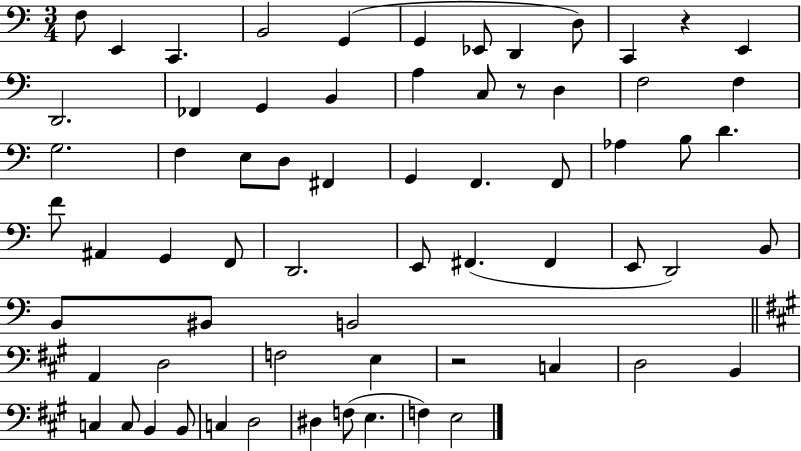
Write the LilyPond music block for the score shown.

{
  \clef bass
  \numericTimeSignature
  \time 3/4
  \key c \major
  f8 e,4 c,4. | b,2 g,4( | g,4 ees,8 d,4 d8) | c,4 r4 e,4 | \break d,2. | fes,4 g,4 b,4 | a4 c8 r8 d4 | f2 f4 | \break g2. | f4 e8 d8 fis,4 | g,4 f,4. f,8 | aes4 b8 d'4. | \break f'8 ais,4 g,4 f,8 | d,2. | e,8 fis,4.( fis,4 | e,8 d,2) b,8 | \break b,8 bis,8 b,2 | \bar "||" \break \key a \major a,4 d2 | f2 e4 | r2 c4 | d2 b,4 | \break c4 c8 b,4 b,8 | c4 d2 | dis4 f8( e4. | f4) e2 | \break \bar "|."
}